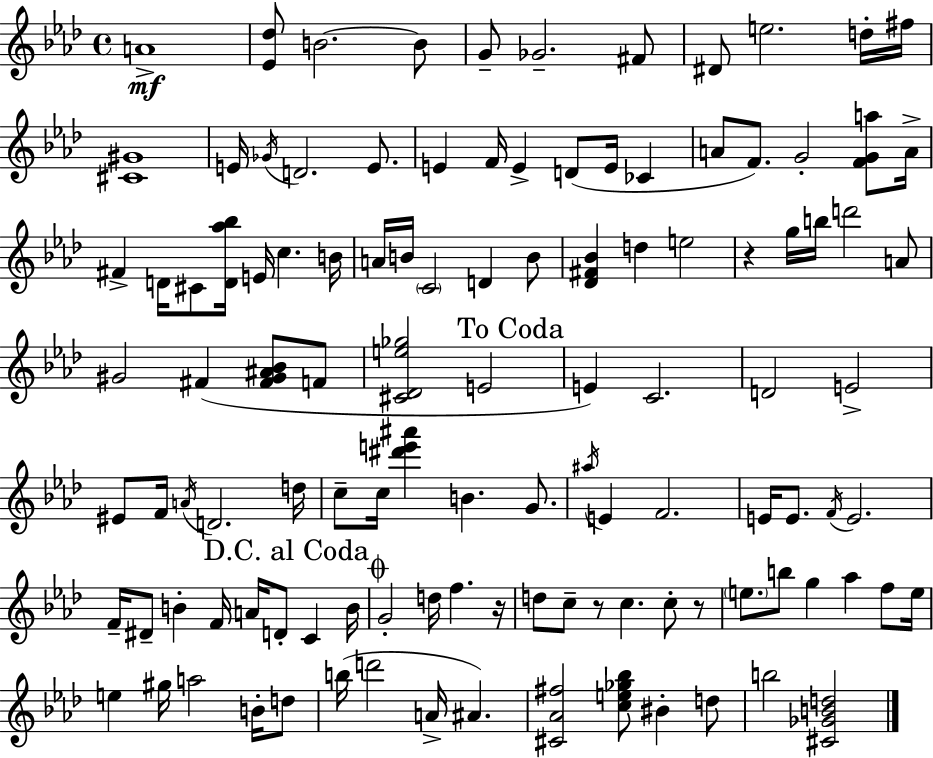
{
  \clef treble
  \time 4/4
  \defaultTimeSignature
  \key f \minor
  a'1->\mf | <ees' des''>8 b'2.~ b'8 | g'8-- ges'2.-- fis'8 | dis'8 e''2. d''16-. fis''16 | \break <cis' gis'>1 | e'16 \acciaccatura { ges'16 } d'2. e'8. | e'4 f'16 e'4-> d'8( e'16 ces'4 | a'8 f'8.) g'2-. <f' g' a''>8 a'16-> | \break fis'4-> d'16 cis'8 <d' aes'' bes''>16 e'16 c''4. b'16 | a'16 b'16 \parenthesize c'2 d'4 b'8 | <des' fis' bes'>4 d''4 e''2 | r4 g''16 b''16 d'''2 a'8 | \break gis'2 fis'4( <fis' gis' ais' bes'>8 f'8 | <cis' des' e'' ges''>2 e'2 | \once \override Score.RehearsalMark.break-visibility = #begin-of-line-invisible \once \override Score.RehearsalMark.self-alignment-X = #RIGHT \mark "To Coda" e'4) c'2. | d'2 e'2-> | \break eis'8 f'16 \acciaccatura { a'16 } d'2. d''16 | c''8-- c''16 <dis''' e''' ais'''>4 b'4. g'8. | \acciaccatura { ais''16 } e'4 f'2. | e'16 e'8. \acciaccatura { f'16 } e'2. | \break f'16-- dis'8-- b'4-. f'16 a'16 d'8-. c'4 b'16 | \once \override Score.RehearsalMark.break-visibility = #begin-of-line-invisible \once \override Score.RehearsalMark.self-alignment-X = #RIGHT \mark "D.C. al Coda" <>^\markup { \musicglyph "scripts.coda" } g'2-. d''16 f''4. r16 | d''8 c''8-- r8 c''4. c''8-. r8 | \parenthesize e''8. b''8 g''4 aes''4 f''8 e''16 | \break e''4 gis''16 a''2 b'16-. d''8 | b''16( d'''2 a'16-> ais'4.) | <cis' aes' fis''>2 <c'' e'' ges'' bes''>8 bis'4-. d''8 | b''2 <cis' ges' b' d''>2 | \break \bar "|."
}